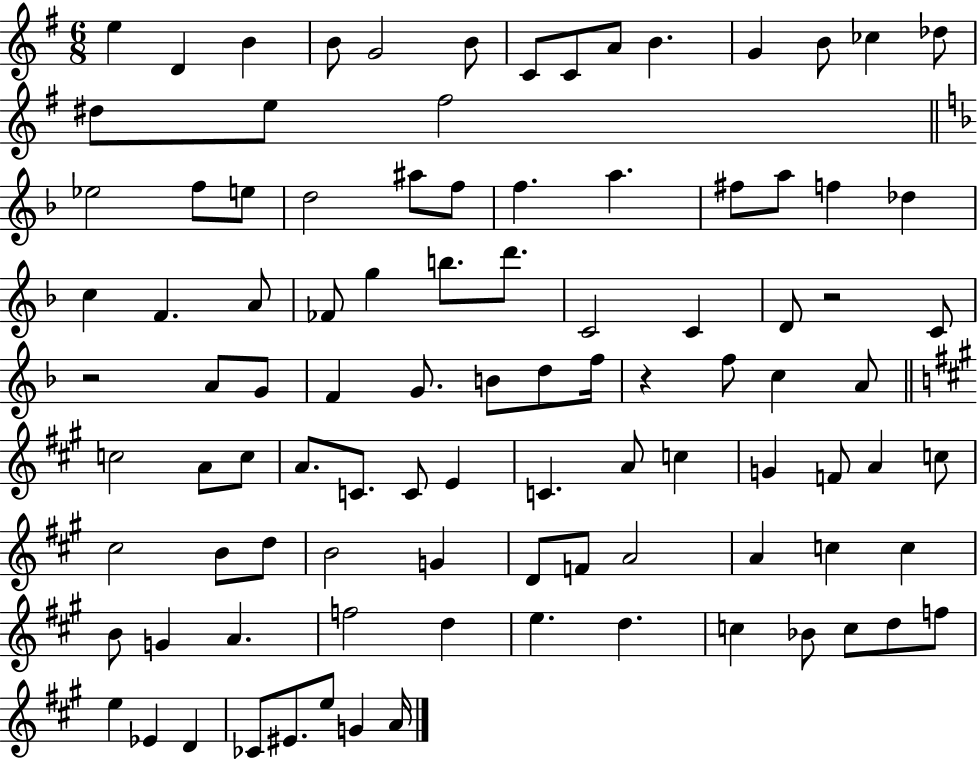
E5/q D4/q B4/q B4/e G4/h B4/e C4/e C4/e A4/e B4/q. G4/q B4/e Cb5/q Db5/e D#5/e E5/e F#5/h Eb5/h F5/e E5/e D5/h A#5/e F5/e F5/q. A5/q. F#5/e A5/e F5/q Db5/q C5/q F4/q. A4/e Fb4/e G5/q B5/e. D6/e. C4/h C4/q D4/e R/h C4/e R/h A4/e G4/e F4/q G4/e. B4/e D5/e F5/s R/q F5/e C5/q A4/e C5/h A4/e C5/e A4/e. C4/e. C4/e E4/q C4/q. A4/e C5/q G4/q F4/e A4/q C5/e C#5/h B4/e D5/e B4/h G4/q D4/e F4/e A4/h A4/q C5/q C5/q B4/e G4/q A4/q. F5/h D5/q E5/q. D5/q. C5/q Bb4/e C5/e D5/e F5/e E5/q Eb4/q D4/q Cb4/e E#4/e. E5/e G4/q A4/s